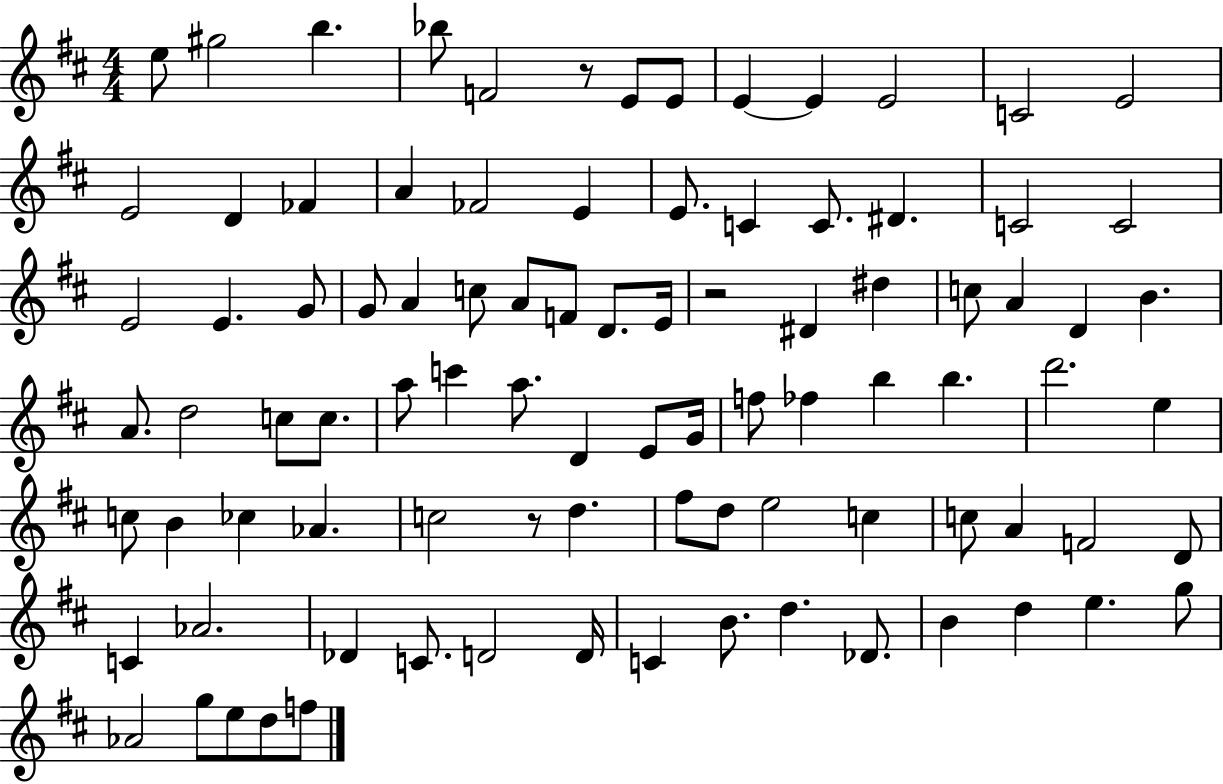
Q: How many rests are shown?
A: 3